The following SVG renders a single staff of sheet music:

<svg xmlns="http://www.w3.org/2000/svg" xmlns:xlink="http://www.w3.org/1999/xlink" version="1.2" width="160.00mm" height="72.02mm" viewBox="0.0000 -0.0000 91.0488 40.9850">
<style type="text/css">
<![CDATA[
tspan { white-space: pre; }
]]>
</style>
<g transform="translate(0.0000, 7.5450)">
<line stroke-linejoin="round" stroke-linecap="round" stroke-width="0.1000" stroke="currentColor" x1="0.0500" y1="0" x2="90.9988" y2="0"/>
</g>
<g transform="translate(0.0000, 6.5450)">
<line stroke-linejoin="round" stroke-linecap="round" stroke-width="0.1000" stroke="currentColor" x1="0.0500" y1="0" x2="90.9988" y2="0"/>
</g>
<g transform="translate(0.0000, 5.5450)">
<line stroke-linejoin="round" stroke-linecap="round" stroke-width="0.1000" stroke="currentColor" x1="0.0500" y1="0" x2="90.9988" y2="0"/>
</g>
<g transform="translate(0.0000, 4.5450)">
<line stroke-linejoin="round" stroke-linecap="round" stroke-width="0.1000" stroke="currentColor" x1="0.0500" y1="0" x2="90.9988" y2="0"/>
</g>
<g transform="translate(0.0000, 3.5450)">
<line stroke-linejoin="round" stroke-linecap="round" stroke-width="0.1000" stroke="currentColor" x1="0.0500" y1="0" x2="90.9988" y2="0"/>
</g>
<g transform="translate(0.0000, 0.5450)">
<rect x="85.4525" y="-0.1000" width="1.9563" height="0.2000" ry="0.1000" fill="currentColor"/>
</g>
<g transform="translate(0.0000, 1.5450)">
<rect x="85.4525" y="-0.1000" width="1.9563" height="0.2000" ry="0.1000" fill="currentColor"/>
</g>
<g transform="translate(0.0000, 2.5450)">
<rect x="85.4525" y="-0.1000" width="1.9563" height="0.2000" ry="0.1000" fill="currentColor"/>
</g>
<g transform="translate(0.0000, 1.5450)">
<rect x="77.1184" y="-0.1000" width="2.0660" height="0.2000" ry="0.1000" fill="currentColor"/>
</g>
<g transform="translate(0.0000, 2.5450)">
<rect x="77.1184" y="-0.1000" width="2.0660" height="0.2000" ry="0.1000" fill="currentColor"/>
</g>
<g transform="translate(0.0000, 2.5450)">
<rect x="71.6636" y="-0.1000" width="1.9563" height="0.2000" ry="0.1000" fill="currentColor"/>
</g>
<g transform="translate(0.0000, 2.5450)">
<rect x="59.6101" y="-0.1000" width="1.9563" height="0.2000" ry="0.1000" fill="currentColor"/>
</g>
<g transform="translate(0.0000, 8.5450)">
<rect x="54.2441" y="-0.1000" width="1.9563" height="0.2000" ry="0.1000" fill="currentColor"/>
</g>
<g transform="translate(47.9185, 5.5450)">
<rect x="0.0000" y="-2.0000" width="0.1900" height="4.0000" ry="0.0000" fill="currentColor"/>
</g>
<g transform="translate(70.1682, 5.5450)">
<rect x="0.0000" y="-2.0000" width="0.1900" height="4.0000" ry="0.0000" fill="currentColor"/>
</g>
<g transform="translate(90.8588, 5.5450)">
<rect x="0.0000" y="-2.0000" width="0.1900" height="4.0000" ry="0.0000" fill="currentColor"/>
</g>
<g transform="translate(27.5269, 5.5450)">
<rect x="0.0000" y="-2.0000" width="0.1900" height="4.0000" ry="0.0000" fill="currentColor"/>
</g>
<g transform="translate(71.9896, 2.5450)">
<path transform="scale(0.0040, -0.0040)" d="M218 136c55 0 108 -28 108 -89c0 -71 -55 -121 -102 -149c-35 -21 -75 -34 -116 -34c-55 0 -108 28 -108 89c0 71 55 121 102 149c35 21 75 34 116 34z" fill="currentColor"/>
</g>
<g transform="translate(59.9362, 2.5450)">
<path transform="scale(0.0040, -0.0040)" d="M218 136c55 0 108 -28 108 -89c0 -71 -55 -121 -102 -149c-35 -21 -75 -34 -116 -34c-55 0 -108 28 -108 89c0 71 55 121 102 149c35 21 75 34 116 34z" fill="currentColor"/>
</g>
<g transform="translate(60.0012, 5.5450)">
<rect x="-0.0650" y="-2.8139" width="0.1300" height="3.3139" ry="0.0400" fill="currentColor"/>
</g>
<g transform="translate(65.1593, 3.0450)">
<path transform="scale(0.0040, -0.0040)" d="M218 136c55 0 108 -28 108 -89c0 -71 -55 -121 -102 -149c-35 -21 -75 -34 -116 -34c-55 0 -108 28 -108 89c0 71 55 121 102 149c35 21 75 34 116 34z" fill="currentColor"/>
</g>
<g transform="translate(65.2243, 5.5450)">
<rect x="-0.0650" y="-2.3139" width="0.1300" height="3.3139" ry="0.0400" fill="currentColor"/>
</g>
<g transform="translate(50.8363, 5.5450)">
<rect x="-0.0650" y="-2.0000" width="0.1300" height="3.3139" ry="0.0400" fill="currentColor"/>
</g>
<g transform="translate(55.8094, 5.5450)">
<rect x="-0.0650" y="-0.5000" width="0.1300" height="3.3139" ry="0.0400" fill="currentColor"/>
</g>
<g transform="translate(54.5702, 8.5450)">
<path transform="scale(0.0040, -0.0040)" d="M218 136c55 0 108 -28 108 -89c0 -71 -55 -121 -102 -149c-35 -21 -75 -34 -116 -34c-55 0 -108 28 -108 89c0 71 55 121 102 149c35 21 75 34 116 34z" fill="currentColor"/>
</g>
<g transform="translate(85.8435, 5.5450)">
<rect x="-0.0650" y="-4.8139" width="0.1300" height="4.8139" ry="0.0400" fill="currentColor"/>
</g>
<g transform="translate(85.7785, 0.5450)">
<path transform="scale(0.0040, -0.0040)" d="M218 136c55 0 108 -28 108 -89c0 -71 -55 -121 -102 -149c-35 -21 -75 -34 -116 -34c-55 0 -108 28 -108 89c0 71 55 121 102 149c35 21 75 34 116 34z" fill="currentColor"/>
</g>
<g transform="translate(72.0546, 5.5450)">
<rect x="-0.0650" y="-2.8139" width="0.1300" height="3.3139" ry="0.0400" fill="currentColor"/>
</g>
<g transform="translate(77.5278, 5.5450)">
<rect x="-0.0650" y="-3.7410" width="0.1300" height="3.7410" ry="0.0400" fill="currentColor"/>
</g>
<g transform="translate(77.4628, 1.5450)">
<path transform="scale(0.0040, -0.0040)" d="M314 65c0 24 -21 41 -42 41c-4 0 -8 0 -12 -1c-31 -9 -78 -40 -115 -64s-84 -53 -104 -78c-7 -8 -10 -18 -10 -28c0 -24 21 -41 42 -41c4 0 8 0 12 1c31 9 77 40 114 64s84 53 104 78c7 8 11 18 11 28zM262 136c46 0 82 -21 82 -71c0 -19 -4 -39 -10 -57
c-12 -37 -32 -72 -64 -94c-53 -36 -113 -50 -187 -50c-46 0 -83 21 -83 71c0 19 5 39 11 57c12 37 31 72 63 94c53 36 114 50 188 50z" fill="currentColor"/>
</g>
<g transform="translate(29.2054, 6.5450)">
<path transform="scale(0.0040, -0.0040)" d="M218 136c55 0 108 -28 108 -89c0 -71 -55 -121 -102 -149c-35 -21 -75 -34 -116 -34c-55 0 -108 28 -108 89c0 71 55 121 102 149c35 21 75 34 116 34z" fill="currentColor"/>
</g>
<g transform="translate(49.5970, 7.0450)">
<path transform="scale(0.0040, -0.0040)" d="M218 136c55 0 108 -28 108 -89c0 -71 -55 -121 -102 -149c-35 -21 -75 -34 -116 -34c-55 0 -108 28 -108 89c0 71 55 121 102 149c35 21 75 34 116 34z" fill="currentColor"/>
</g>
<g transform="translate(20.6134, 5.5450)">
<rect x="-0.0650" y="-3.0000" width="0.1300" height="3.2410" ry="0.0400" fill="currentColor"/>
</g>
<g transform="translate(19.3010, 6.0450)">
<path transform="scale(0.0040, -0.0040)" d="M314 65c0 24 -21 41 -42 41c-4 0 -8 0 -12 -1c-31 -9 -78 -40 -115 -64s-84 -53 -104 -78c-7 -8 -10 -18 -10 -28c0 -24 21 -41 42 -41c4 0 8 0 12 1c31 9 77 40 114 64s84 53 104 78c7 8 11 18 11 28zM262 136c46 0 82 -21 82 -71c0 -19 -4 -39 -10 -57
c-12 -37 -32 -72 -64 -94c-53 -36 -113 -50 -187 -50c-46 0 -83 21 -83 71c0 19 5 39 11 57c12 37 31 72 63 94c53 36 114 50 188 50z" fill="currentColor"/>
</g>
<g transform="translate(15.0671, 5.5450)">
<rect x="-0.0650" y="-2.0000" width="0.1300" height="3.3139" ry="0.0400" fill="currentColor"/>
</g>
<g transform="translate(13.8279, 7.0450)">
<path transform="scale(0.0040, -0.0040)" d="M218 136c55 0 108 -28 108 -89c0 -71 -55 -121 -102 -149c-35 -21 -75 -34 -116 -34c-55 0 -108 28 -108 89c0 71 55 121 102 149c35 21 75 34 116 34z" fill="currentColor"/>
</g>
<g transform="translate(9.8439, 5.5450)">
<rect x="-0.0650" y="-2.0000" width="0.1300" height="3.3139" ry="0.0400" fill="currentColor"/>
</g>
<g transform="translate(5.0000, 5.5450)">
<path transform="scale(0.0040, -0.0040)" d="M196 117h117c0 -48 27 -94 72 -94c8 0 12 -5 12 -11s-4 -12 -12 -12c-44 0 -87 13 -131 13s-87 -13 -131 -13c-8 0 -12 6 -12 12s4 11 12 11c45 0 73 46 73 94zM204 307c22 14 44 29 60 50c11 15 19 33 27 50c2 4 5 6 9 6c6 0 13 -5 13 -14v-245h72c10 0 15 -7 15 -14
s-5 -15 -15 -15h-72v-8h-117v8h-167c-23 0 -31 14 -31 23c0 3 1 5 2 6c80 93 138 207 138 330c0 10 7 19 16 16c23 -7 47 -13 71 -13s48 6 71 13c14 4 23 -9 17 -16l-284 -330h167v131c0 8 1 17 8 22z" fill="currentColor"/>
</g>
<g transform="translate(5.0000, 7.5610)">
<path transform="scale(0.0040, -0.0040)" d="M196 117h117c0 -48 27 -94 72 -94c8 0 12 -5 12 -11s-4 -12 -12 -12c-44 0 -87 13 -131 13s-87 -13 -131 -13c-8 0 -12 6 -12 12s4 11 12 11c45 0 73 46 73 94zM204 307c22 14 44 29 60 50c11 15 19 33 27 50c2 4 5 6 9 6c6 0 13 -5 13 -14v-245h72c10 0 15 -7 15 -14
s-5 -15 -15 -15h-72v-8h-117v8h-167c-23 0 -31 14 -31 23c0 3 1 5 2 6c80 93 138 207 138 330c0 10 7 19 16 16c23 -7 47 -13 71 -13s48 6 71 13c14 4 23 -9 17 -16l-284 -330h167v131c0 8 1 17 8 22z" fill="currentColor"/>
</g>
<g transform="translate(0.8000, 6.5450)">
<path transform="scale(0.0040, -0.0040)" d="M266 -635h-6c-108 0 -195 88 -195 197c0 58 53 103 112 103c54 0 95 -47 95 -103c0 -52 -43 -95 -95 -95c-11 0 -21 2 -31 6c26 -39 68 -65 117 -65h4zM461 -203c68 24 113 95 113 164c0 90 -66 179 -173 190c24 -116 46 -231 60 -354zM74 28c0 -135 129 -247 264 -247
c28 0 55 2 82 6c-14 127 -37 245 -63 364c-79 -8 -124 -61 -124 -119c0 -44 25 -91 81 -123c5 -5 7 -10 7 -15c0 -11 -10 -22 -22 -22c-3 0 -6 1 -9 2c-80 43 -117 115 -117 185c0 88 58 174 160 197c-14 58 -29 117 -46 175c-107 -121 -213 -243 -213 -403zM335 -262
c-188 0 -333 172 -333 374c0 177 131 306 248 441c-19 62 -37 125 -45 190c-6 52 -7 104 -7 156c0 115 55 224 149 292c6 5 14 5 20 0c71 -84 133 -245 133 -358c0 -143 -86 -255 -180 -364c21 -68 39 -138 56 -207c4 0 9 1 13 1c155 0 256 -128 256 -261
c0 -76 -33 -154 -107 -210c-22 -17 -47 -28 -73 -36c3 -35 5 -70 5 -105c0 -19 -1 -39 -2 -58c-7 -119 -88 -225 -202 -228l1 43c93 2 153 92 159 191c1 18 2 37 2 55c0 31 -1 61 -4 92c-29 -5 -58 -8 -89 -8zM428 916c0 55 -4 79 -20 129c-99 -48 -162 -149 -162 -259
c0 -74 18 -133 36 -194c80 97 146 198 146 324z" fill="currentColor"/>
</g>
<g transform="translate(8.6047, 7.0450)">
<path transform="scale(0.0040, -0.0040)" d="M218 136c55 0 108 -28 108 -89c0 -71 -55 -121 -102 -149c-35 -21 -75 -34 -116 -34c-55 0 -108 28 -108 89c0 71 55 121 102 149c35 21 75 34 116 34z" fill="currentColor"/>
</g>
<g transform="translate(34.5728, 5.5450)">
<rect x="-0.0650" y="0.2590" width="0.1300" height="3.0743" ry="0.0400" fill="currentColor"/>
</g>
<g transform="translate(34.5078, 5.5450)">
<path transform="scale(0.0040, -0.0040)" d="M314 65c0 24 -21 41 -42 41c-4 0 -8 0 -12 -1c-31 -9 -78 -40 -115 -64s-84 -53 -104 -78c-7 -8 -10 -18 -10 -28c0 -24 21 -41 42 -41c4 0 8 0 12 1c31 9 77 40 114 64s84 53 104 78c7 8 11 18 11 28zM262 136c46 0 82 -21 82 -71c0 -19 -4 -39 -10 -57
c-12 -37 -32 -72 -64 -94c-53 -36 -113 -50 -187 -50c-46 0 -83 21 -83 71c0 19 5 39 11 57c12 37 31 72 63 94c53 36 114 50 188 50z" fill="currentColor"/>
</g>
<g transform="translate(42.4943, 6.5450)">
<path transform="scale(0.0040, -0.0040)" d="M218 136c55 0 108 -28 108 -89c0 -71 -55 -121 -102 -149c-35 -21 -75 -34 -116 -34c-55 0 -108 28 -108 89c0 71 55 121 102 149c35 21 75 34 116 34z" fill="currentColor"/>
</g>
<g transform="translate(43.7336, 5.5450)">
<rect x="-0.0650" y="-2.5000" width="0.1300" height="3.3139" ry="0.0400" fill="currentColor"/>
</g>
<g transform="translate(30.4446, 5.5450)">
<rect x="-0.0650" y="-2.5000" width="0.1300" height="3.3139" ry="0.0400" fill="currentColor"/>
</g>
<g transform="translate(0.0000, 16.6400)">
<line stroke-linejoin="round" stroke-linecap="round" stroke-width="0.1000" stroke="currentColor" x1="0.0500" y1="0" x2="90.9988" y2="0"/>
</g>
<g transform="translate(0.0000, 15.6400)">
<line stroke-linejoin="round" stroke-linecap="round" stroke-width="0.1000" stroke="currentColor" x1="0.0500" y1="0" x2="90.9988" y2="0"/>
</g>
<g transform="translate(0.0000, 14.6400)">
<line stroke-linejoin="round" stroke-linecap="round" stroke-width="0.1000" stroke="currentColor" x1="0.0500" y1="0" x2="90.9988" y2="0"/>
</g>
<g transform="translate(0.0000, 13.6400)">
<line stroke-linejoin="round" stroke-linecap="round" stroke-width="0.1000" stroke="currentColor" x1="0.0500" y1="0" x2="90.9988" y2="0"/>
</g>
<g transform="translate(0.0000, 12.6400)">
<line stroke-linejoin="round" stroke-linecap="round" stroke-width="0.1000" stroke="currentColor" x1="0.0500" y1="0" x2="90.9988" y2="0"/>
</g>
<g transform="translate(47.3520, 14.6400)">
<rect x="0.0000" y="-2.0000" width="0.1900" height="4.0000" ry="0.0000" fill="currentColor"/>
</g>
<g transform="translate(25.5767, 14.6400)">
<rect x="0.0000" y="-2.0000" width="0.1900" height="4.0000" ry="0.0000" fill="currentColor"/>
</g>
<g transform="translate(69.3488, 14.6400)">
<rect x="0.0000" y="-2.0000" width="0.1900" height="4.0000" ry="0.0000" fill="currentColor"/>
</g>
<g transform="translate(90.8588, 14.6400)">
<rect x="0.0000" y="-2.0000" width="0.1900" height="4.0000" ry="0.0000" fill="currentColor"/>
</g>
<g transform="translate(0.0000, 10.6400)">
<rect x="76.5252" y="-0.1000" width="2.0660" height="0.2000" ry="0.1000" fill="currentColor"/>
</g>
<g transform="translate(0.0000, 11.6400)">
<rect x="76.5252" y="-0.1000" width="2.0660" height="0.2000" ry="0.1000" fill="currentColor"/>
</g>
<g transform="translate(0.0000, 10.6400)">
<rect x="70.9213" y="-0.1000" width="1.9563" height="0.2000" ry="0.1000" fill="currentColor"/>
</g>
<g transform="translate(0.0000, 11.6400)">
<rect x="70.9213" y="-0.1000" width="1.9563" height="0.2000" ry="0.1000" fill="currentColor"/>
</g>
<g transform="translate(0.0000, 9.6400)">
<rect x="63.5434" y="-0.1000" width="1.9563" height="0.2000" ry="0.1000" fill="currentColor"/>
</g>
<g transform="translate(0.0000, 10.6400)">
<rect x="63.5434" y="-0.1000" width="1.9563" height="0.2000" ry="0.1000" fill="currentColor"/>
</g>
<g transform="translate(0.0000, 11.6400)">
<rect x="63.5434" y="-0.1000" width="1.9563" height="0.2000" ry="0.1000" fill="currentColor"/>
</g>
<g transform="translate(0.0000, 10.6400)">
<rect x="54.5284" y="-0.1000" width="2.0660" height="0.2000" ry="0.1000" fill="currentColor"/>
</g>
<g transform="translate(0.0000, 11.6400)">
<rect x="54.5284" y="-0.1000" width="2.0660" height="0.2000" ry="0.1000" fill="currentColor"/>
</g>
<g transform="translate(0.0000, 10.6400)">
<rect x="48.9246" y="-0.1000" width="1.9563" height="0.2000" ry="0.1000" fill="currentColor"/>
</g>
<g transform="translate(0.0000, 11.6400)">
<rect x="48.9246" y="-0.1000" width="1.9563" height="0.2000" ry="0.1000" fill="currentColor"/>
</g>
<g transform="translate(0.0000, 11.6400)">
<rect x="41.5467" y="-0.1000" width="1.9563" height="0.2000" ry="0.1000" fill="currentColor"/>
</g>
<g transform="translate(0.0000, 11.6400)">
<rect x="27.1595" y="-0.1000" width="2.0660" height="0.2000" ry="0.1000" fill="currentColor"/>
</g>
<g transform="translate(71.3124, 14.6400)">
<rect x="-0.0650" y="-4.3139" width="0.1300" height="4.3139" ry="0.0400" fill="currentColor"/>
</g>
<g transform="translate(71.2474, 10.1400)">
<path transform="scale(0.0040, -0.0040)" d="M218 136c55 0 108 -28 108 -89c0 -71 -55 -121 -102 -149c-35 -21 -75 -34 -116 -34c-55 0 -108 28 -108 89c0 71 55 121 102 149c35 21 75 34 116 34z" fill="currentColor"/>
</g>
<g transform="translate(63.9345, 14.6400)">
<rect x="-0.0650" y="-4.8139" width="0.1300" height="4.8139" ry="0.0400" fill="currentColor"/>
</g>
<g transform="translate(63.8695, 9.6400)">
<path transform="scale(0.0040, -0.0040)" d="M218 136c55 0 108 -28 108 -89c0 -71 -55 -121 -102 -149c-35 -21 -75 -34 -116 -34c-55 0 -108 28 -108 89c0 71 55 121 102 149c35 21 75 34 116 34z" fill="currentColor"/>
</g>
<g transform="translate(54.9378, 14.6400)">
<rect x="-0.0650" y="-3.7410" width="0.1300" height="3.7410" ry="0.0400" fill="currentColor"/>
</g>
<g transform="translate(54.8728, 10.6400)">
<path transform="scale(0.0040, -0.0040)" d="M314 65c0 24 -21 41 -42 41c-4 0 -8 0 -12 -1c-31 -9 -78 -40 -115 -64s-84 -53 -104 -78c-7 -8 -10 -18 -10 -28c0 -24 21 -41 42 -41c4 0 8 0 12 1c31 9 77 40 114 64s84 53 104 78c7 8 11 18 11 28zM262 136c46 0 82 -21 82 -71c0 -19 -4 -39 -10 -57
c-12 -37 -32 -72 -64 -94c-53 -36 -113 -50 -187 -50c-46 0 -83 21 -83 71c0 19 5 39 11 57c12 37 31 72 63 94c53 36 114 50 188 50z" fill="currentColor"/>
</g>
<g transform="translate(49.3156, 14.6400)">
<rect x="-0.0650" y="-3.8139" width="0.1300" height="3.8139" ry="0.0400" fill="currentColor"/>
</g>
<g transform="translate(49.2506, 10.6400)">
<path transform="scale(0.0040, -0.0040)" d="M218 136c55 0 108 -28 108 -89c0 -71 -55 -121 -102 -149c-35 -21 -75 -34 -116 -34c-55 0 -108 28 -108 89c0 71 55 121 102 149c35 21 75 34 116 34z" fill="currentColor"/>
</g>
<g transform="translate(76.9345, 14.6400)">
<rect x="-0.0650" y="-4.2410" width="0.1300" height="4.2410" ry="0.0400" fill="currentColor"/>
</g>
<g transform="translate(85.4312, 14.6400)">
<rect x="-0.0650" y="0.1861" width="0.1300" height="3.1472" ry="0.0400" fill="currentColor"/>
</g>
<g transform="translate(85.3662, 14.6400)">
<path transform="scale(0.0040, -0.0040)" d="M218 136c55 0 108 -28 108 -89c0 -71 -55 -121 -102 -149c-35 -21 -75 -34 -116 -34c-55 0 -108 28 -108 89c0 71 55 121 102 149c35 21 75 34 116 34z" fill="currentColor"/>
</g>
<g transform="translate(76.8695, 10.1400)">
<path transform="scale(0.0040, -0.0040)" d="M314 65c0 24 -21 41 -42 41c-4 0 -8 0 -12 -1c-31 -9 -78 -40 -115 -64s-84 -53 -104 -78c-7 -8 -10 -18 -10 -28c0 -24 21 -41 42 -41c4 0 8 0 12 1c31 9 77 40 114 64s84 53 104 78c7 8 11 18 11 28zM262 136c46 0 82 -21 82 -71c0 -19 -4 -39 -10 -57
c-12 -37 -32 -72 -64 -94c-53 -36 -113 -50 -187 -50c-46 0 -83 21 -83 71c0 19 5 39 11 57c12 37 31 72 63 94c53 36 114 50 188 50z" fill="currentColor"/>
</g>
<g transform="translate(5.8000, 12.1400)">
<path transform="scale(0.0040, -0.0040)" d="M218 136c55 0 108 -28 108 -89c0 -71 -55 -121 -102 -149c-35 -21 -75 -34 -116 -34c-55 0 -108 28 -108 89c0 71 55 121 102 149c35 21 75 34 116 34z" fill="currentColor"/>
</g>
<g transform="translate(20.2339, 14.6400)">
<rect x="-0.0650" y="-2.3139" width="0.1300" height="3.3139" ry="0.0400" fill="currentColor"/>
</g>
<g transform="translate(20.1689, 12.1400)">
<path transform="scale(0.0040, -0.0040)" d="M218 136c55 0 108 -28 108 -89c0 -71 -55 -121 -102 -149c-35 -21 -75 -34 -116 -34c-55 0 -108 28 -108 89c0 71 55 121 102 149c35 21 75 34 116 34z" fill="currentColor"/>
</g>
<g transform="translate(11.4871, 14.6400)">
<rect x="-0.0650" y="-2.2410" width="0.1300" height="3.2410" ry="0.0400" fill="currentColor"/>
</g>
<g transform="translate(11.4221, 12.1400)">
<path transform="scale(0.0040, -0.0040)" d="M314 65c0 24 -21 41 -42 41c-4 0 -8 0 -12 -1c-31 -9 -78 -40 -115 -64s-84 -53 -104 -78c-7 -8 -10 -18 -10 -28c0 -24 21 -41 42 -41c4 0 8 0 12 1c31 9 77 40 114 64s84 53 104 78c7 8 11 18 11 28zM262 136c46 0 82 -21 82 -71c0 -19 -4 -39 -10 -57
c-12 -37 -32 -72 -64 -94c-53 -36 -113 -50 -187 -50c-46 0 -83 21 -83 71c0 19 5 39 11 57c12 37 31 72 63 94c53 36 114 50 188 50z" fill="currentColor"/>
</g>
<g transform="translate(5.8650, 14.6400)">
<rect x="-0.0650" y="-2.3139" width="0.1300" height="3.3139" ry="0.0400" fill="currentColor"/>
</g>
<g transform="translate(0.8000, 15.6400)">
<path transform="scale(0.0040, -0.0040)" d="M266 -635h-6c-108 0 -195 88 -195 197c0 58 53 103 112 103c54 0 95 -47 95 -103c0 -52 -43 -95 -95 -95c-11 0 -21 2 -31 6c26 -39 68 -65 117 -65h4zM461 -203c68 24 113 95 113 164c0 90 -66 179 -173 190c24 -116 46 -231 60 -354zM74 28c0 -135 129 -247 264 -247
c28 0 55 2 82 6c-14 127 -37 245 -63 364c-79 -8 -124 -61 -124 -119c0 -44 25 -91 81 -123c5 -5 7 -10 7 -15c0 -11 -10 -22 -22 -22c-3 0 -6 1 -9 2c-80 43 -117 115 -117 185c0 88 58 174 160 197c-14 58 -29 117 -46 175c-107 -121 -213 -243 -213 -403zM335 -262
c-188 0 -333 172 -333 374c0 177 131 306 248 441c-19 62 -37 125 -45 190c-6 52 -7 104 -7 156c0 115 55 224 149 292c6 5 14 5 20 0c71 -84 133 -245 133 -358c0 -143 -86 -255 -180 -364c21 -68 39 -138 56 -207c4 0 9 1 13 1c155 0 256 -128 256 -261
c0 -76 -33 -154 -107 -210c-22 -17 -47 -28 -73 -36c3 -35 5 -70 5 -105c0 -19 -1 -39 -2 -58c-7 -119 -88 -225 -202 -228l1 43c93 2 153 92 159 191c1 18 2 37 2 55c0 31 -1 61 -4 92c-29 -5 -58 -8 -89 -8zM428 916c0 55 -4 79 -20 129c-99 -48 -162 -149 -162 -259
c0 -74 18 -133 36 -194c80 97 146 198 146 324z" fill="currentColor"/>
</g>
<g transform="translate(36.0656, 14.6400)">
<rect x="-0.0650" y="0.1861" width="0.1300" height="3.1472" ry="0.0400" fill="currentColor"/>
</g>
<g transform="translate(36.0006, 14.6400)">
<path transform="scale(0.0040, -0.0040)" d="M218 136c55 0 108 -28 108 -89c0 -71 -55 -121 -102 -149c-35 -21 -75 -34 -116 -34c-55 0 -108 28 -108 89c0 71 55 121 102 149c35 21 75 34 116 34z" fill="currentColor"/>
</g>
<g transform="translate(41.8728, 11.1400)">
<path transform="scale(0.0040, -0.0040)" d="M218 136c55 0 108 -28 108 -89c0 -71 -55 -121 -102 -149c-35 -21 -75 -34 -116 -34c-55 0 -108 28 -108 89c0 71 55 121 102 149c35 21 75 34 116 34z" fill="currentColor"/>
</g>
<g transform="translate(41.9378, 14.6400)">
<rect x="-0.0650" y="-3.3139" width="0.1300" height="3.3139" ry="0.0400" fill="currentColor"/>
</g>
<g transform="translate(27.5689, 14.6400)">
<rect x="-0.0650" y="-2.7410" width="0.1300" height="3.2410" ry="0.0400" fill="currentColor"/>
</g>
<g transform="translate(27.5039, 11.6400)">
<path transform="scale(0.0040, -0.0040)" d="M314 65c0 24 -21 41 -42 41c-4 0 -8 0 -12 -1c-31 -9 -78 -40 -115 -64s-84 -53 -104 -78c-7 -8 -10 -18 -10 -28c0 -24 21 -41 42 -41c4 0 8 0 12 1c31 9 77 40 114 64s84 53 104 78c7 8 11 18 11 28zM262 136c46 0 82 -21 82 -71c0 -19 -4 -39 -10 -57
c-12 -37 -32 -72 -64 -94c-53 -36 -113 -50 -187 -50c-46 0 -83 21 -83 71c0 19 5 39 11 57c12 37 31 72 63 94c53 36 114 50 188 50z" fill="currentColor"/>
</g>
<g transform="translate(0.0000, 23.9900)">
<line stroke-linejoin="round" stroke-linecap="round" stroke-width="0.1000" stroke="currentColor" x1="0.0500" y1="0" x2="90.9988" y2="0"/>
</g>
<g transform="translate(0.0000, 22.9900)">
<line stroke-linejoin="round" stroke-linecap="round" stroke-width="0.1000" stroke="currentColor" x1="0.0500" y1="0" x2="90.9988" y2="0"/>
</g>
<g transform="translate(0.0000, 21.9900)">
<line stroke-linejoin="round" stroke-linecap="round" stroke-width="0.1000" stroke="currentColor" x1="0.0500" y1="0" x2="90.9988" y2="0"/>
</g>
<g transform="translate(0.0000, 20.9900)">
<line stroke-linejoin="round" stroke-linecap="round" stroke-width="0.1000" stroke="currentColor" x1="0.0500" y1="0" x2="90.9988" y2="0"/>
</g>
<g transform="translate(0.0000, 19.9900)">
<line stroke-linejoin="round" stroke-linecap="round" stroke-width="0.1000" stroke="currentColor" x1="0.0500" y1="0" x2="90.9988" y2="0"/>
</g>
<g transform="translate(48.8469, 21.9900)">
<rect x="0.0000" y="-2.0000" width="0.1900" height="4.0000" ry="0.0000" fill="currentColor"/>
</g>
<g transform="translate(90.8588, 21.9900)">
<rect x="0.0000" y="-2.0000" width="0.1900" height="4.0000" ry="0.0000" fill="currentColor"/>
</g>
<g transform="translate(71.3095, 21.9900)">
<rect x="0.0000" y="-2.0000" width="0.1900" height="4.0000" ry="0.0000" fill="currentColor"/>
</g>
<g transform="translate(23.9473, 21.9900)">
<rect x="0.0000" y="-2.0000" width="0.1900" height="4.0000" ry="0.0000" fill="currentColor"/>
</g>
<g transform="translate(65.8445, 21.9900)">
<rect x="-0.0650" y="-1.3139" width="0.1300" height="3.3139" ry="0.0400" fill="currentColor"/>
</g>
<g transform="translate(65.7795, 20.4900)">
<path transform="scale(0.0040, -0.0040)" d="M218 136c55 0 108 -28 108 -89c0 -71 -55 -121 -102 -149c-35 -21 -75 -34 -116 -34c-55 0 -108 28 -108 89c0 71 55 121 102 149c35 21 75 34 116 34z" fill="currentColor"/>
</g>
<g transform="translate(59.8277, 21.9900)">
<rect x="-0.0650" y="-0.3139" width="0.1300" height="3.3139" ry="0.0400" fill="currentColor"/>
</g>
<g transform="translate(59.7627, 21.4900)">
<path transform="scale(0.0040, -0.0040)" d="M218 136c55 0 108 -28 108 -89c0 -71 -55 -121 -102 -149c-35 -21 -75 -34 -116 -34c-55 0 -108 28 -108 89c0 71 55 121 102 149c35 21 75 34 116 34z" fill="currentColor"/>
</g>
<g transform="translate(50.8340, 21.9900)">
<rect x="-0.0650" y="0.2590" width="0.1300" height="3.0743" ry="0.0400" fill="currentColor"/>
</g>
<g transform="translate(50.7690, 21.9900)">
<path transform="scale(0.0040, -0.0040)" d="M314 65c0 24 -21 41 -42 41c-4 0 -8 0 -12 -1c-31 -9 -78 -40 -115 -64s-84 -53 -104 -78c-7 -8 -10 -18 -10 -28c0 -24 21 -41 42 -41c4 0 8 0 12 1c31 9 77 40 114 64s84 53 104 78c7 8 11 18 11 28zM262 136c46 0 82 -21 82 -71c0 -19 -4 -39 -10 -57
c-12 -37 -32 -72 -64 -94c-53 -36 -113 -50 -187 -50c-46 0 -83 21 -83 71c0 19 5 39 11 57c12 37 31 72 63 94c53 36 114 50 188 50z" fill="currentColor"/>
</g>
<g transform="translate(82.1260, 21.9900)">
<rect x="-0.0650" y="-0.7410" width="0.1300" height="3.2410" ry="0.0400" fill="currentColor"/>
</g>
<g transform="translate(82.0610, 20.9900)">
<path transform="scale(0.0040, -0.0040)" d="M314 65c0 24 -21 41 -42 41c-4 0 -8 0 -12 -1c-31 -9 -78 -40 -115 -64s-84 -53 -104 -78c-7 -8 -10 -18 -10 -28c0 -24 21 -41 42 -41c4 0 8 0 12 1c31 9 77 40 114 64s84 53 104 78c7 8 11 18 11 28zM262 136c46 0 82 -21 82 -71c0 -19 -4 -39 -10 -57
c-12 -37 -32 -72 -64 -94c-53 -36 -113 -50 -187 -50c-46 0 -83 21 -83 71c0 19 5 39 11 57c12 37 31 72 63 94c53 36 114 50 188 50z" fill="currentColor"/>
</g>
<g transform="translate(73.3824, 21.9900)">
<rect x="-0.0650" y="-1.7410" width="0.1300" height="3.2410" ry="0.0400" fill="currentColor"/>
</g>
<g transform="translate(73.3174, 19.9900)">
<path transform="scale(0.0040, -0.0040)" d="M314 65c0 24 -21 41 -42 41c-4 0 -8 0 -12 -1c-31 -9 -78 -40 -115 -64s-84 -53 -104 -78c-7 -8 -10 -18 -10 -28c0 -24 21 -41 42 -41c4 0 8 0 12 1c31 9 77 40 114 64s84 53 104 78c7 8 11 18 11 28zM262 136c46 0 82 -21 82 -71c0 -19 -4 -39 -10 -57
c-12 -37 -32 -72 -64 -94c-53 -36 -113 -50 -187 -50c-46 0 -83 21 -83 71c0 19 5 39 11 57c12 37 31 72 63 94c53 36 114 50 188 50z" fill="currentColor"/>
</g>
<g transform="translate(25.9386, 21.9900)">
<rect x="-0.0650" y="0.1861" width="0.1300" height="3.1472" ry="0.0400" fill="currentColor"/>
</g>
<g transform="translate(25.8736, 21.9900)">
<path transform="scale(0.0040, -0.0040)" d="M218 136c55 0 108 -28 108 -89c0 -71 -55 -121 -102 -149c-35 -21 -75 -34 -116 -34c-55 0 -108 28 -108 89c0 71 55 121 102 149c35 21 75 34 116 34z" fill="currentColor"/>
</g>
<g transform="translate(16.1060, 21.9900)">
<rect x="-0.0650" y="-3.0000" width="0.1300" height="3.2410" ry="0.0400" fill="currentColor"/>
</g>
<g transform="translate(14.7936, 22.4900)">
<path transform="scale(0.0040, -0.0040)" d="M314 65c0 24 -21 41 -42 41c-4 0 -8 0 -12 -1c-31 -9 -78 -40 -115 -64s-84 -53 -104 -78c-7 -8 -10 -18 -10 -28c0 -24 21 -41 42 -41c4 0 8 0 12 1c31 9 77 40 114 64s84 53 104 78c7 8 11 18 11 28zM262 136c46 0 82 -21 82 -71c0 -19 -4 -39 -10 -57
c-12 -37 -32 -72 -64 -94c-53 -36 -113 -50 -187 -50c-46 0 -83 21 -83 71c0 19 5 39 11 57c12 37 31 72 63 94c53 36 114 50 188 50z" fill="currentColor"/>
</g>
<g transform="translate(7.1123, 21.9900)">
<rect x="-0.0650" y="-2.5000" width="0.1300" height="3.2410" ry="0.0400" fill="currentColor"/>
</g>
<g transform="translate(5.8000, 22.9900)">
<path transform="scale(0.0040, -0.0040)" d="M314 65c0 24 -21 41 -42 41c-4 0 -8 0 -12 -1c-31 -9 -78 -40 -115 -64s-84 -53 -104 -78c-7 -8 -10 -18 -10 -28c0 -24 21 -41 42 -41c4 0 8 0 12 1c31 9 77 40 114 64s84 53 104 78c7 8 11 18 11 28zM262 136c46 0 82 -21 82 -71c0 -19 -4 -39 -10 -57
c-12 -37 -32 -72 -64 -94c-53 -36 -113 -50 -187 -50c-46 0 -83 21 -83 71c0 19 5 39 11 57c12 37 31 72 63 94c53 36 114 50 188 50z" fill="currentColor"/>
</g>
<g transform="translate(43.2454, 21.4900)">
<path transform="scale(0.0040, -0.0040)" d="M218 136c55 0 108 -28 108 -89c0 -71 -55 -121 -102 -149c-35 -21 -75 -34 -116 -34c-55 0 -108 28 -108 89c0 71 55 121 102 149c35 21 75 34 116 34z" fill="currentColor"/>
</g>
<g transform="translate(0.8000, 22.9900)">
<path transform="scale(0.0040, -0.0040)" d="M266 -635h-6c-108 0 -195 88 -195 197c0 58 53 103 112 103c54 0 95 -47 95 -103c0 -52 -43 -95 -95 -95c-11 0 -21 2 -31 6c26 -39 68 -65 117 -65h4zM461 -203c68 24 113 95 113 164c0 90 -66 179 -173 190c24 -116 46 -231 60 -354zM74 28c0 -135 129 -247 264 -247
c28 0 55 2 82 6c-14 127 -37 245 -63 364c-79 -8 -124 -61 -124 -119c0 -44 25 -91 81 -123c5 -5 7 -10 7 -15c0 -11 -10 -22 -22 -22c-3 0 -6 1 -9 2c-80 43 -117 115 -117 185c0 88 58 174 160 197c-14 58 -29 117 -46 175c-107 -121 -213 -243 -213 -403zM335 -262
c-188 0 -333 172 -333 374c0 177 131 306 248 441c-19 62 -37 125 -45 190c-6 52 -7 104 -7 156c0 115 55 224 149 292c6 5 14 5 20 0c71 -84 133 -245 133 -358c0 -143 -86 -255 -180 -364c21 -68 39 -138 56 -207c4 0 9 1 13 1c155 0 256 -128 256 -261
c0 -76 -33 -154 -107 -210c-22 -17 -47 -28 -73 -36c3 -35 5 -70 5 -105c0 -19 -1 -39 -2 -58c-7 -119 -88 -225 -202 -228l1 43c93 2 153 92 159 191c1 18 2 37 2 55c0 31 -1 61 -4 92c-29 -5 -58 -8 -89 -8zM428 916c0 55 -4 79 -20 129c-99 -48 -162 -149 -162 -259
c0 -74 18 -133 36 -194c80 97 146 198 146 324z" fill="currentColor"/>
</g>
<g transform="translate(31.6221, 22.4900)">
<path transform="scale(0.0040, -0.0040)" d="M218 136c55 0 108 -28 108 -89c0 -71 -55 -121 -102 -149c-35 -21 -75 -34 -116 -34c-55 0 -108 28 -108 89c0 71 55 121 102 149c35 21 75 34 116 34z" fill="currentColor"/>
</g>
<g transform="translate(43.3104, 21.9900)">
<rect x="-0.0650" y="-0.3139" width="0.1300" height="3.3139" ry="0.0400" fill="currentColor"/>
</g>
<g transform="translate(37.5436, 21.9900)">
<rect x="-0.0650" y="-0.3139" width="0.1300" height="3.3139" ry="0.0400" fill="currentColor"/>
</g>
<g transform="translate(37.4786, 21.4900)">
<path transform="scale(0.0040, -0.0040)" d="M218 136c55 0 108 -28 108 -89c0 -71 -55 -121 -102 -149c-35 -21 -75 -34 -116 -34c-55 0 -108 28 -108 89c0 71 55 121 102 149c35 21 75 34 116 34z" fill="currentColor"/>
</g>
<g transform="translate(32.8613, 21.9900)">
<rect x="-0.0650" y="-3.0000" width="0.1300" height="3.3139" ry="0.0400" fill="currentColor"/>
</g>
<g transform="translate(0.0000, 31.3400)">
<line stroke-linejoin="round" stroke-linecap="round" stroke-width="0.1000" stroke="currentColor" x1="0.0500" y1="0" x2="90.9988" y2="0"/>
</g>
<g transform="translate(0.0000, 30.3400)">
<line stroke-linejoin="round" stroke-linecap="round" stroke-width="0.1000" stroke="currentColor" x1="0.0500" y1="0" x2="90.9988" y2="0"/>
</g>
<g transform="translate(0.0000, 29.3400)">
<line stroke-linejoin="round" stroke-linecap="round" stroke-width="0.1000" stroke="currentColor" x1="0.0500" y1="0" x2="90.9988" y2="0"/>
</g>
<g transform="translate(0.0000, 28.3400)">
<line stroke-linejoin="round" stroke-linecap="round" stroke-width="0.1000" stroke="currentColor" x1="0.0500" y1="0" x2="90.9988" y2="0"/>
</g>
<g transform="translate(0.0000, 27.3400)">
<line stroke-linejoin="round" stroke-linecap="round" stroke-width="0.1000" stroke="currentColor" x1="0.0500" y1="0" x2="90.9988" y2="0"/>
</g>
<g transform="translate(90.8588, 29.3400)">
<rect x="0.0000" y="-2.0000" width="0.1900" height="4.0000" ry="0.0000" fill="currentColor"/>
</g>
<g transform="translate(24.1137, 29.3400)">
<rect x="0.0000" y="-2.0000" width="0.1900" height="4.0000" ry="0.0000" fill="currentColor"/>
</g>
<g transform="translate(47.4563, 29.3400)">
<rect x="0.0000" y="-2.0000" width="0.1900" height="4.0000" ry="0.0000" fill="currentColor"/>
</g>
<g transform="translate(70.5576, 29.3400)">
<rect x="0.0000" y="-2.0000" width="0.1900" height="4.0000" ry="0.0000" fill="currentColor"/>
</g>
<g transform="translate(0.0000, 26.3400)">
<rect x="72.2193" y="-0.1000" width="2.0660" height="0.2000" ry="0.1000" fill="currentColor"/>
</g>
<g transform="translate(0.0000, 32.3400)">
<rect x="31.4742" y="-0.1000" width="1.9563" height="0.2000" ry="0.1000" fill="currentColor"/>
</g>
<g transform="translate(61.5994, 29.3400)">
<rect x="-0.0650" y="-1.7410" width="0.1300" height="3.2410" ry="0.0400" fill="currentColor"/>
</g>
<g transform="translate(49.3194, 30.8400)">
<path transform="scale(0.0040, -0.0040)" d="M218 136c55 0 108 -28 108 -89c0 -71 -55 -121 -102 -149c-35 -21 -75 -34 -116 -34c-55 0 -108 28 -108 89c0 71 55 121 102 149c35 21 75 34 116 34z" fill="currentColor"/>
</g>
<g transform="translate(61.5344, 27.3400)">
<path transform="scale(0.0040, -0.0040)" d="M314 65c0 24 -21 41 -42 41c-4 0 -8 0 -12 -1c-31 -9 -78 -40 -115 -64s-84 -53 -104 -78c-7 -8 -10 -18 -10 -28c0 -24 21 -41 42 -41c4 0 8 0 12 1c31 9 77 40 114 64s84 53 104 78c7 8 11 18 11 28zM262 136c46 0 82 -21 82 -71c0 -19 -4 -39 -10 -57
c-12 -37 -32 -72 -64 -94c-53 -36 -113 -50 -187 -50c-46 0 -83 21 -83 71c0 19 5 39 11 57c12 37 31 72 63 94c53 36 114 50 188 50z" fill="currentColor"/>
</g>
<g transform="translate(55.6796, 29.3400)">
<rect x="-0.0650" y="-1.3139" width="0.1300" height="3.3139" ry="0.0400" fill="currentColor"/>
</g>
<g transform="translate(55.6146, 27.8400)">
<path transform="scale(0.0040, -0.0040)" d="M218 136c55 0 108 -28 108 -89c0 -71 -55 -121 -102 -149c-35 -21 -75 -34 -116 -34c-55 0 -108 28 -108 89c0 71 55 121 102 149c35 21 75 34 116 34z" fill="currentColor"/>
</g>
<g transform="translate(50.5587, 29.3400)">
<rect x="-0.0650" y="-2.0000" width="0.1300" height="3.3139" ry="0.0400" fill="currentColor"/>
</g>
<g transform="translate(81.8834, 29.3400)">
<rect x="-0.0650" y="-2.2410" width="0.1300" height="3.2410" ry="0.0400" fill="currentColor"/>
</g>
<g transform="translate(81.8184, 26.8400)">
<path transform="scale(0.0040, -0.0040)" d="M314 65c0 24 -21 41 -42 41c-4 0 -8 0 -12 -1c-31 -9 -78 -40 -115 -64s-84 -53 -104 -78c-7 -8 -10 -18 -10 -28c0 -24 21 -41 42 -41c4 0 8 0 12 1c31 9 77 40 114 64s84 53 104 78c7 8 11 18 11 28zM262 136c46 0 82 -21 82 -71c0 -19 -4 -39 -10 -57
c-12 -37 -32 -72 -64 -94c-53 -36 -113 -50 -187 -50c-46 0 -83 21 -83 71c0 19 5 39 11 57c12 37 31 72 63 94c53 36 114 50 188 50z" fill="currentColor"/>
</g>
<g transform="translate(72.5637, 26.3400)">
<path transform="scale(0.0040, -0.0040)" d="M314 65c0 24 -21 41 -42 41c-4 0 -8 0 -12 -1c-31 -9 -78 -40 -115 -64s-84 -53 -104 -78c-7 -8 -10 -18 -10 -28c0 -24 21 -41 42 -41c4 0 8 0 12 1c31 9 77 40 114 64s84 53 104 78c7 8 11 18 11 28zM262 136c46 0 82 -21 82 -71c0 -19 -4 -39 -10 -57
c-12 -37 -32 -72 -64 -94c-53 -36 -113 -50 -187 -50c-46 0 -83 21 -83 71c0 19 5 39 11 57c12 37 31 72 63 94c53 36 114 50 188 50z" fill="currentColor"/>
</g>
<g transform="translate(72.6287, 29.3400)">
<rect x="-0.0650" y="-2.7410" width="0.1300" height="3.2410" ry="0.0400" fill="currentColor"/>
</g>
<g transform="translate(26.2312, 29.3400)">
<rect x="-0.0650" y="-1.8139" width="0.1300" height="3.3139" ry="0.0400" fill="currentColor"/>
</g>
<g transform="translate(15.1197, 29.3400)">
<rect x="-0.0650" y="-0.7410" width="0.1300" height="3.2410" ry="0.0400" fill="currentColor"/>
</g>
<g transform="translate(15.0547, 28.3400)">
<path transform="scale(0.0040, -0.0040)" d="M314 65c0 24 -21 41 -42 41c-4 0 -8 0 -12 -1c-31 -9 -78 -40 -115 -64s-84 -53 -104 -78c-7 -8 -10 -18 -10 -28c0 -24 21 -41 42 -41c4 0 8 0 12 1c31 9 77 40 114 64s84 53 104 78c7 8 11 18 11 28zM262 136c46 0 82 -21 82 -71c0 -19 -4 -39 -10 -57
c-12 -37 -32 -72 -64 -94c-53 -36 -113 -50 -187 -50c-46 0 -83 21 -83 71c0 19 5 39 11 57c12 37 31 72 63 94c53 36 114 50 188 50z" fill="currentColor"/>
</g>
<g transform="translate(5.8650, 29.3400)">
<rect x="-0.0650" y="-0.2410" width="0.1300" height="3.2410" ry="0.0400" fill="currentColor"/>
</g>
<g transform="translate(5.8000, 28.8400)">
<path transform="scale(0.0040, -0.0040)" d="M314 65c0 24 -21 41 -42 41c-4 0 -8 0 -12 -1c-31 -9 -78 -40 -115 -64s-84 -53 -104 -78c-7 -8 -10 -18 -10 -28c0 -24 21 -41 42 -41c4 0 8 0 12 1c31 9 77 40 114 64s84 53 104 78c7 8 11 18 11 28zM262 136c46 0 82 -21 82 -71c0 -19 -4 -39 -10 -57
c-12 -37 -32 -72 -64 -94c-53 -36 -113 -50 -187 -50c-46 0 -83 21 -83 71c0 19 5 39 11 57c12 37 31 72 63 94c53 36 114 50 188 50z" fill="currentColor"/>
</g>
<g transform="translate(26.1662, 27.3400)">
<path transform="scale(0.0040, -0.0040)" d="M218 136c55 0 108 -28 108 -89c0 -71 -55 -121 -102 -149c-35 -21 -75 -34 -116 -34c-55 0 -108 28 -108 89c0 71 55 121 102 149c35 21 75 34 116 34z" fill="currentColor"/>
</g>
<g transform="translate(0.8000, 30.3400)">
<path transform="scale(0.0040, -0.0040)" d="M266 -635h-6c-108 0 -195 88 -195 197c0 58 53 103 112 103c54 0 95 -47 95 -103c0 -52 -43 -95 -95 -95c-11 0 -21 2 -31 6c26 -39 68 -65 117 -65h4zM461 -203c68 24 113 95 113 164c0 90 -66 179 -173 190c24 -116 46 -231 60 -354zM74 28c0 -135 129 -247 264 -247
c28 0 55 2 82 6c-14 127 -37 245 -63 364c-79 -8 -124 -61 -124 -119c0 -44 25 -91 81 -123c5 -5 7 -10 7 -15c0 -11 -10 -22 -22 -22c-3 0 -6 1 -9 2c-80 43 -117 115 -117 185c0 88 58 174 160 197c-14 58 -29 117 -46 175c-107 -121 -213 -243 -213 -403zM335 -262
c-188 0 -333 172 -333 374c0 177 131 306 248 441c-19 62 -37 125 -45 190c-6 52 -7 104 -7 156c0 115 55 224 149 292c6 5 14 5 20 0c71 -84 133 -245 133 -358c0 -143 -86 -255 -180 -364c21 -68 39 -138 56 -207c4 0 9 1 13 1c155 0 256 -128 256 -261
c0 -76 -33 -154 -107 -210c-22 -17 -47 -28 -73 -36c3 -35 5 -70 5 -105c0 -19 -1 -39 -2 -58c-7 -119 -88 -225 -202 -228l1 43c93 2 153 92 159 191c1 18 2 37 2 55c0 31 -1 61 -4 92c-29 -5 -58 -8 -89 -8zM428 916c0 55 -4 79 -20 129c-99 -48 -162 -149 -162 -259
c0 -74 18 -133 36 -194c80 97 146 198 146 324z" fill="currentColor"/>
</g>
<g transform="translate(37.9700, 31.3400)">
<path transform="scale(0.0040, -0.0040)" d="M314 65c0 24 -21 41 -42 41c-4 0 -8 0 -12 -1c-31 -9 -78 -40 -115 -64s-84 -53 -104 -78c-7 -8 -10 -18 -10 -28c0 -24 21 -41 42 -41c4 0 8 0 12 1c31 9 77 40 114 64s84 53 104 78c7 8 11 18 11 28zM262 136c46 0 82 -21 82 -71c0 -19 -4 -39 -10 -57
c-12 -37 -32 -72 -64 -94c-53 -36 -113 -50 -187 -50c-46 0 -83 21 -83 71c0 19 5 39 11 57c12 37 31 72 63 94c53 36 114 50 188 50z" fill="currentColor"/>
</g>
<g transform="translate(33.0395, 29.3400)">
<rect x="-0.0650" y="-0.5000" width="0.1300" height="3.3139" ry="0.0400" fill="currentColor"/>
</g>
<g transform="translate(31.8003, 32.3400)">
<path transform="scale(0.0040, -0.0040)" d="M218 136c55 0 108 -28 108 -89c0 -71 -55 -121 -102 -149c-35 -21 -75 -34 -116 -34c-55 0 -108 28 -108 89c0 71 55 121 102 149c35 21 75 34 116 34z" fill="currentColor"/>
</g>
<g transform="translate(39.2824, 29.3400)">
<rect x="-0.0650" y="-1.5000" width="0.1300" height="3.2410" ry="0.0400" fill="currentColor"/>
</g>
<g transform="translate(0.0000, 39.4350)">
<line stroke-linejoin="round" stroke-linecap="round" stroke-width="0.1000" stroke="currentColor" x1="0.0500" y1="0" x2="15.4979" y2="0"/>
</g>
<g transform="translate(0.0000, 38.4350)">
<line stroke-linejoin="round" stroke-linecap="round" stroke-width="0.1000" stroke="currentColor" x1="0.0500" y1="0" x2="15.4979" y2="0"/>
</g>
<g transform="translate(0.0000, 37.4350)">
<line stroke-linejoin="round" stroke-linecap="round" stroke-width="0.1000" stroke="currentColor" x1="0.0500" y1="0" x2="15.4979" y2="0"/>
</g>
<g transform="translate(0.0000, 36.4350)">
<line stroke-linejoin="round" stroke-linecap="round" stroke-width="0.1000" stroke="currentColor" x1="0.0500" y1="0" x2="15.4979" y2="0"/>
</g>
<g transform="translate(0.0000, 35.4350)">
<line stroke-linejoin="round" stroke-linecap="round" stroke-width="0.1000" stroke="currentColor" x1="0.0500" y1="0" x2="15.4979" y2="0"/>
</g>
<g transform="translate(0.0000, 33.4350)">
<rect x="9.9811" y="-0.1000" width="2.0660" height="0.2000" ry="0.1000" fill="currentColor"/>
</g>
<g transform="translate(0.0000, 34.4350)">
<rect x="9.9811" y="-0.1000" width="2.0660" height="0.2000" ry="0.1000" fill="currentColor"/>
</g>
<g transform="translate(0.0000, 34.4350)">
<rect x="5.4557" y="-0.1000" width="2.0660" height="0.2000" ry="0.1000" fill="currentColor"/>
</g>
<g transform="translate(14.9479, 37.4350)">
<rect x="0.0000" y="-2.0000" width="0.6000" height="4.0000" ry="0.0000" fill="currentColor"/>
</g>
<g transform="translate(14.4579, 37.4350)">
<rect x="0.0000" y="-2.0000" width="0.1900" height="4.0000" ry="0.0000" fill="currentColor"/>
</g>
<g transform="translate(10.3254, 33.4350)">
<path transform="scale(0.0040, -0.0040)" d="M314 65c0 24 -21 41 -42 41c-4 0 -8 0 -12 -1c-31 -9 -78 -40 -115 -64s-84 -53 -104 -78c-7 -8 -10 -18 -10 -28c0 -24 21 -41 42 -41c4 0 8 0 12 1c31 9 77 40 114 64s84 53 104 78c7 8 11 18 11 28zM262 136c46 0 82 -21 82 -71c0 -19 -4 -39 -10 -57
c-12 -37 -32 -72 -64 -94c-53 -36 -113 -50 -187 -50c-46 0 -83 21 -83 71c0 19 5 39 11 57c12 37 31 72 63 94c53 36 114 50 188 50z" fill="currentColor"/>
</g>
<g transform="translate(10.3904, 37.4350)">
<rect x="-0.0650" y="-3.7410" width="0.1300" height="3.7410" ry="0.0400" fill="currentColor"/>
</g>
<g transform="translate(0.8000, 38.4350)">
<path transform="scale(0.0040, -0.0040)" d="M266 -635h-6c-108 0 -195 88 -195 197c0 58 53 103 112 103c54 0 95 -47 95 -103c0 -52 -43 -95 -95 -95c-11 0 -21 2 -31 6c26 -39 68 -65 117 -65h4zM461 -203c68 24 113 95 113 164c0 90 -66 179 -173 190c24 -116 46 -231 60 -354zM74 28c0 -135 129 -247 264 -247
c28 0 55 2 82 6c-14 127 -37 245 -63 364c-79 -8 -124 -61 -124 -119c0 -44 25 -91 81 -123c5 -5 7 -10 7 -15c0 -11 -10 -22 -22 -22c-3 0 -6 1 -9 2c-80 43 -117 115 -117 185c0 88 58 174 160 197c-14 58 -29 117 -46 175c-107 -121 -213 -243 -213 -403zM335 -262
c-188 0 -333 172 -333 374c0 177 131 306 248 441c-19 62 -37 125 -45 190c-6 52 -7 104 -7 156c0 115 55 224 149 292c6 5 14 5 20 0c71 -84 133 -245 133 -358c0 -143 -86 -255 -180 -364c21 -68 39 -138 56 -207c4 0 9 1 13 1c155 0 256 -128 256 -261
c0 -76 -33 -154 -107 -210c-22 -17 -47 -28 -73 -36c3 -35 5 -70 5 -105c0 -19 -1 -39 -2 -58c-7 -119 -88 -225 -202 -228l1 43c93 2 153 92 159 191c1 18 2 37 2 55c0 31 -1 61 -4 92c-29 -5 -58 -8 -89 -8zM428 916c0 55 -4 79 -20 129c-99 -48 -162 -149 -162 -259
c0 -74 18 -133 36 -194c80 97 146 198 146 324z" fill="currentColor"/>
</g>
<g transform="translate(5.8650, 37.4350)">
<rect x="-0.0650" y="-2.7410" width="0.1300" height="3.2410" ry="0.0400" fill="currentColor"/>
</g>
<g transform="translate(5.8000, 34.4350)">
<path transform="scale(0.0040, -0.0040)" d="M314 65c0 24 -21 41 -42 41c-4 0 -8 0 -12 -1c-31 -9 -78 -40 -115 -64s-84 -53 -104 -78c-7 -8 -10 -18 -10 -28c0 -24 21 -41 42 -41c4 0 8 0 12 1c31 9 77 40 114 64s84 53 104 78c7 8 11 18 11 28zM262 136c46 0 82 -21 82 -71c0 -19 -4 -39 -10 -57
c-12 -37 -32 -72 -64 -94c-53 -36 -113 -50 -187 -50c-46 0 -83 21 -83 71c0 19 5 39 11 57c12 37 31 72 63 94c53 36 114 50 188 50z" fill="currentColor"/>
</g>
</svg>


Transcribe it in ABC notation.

X:1
T:
M:4/4
L:1/8
K:C
F2 F2 A4 | G2 B4 G2 | F2 C2 a2 g2 | a2 c'4 e'2 |
g2 g4 g2 | a4 B2 b2 | c'2 c'4 e'2 | d'2 d'4 B2 |
G4 A4 | B2 A2 c2 c2 | B4 c2 e2 | f4 d4 |
c4 d4 | f2 C2 E4 | F2 e2 f4 | a4 g4 |
a4 c'4 |]